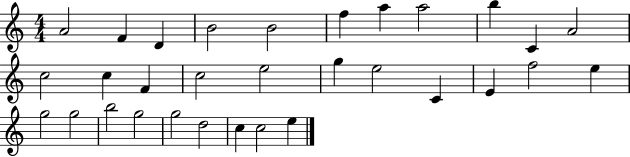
A4/h F4/q D4/q B4/h B4/h F5/q A5/q A5/h B5/q C4/q A4/h C5/h C5/q F4/q C5/h E5/h G5/q E5/h C4/q E4/q F5/h E5/q G5/h G5/h B5/h G5/h G5/h D5/h C5/q C5/h E5/q